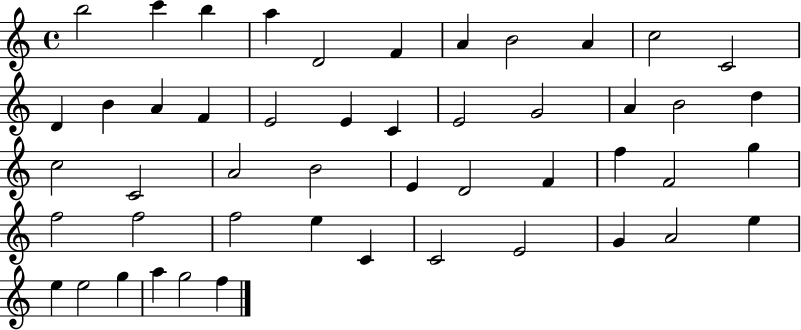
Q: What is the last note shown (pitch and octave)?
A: F5